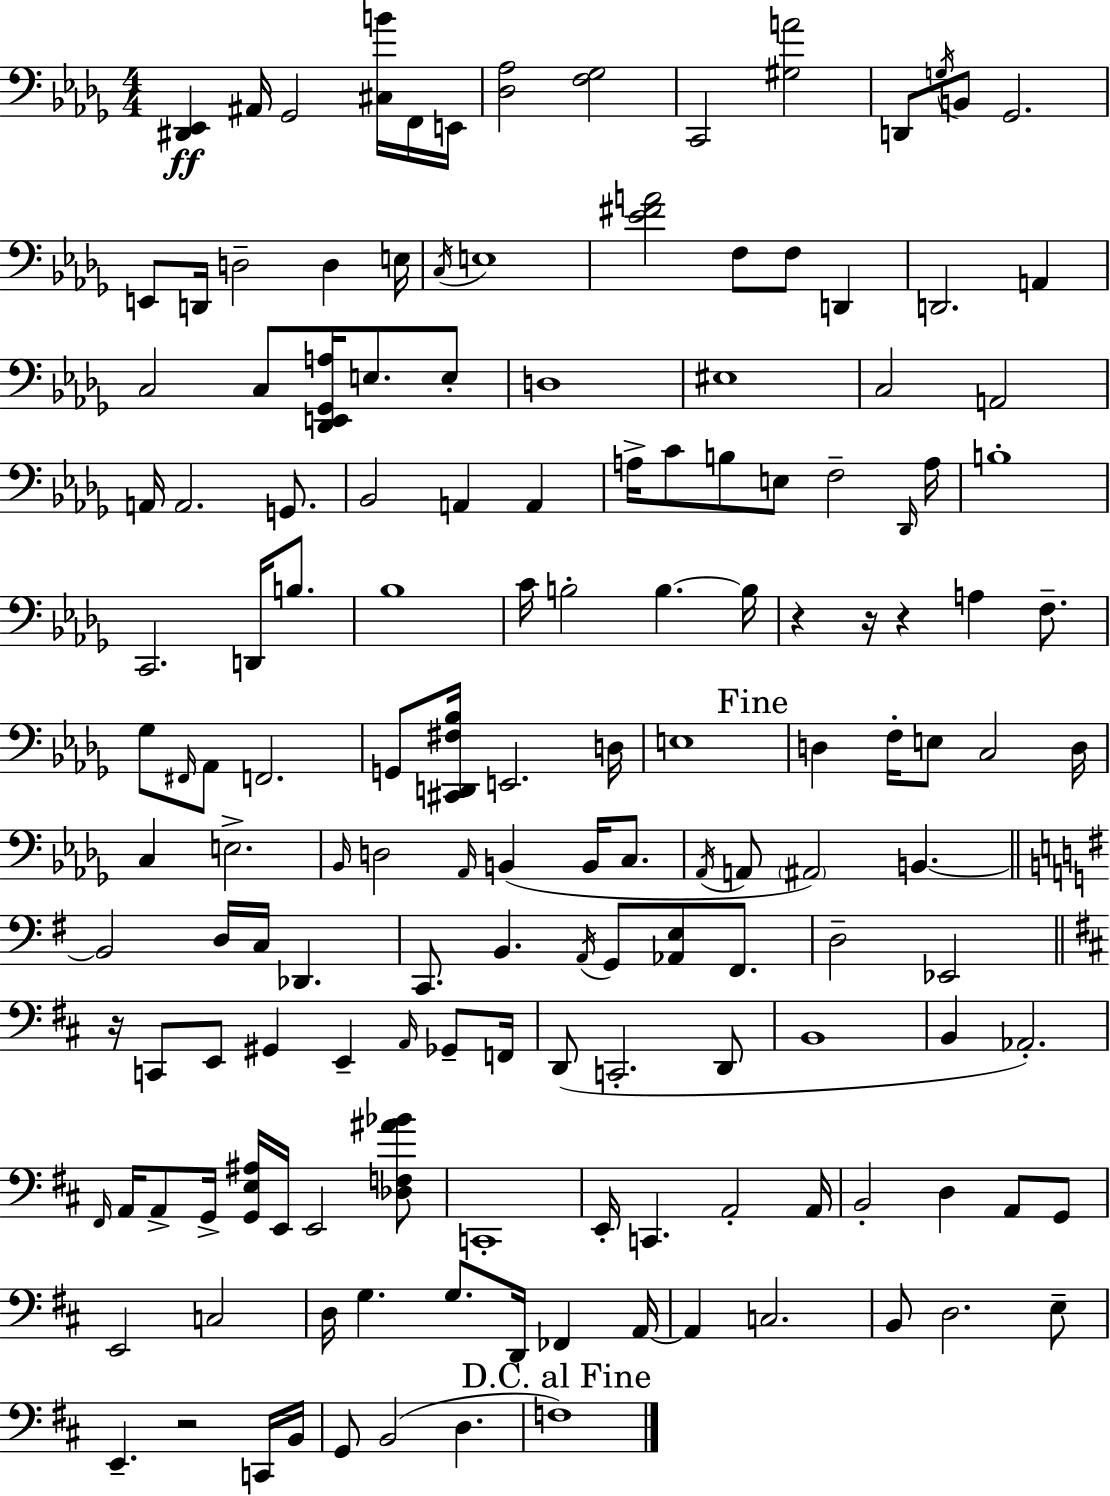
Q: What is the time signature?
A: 4/4